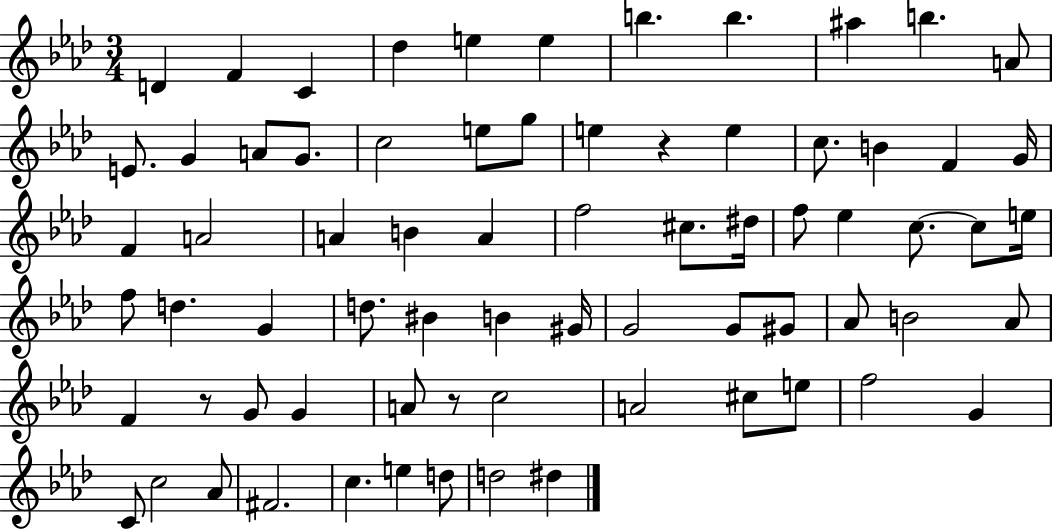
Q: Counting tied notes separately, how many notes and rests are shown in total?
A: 72